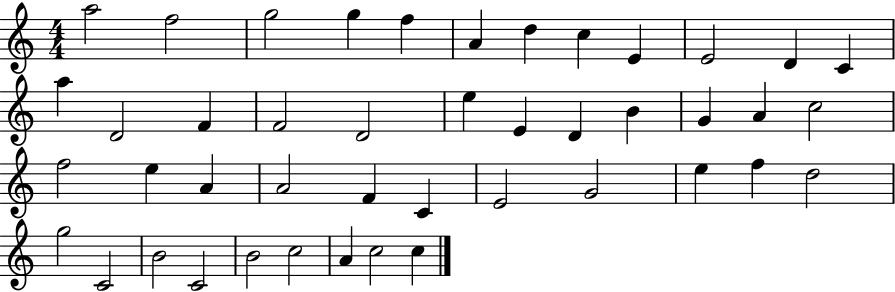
{
  \clef treble
  \numericTimeSignature
  \time 4/4
  \key c \major
  a''2 f''2 | g''2 g''4 f''4 | a'4 d''4 c''4 e'4 | e'2 d'4 c'4 | \break a''4 d'2 f'4 | f'2 d'2 | e''4 e'4 d'4 b'4 | g'4 a'4 c''2 | \break f''2 e''4 a'4 | a'2 f'4 c'4 | e'2 g'2 | e''4 f''4 d''2 | \break g''2 c'2 | b'2 c'2 | b'2 c''2 | a'4 c''2 c''4 | \break \bar "|."
}